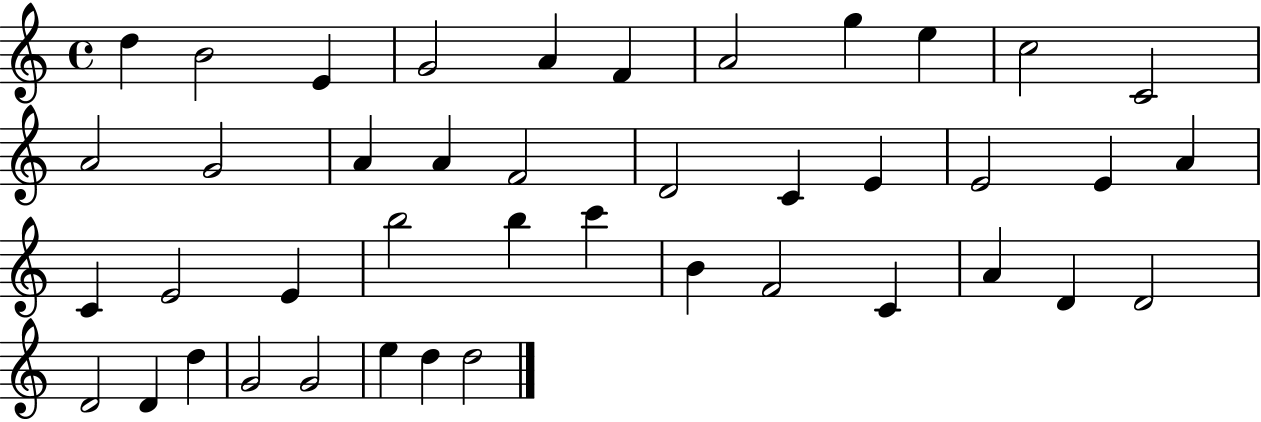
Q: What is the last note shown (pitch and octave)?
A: D5